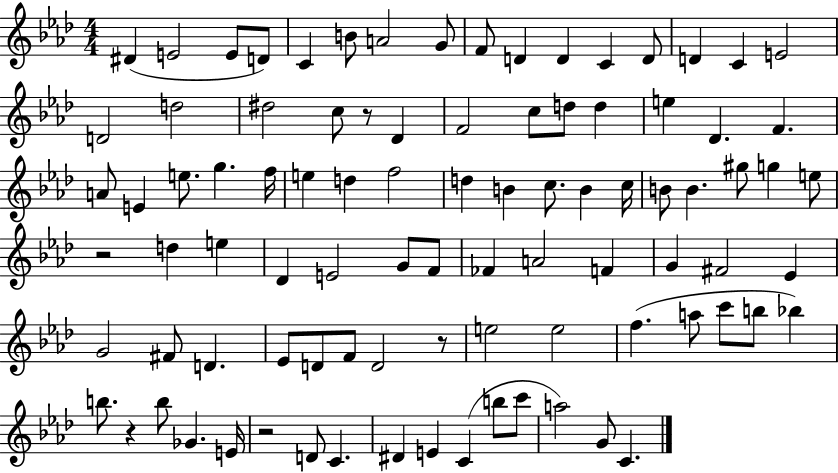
{
  \clef treble
  \numericTimeSignature
  \time 4/4
  \key aes \major
  dis'4( e'2 e'8 d'8) | c'4 b'8 a'2 g'8 | f'8 d'4 d'4 c'4 d'8 | d'4 c'4 e'2 | \break d'2 d''2 | dis''2 c''8 r8 des'4 | f'2 c''8 d''8 d''4 | e''4 des'4. f'4. | \break a'8 e'4 e''8. g''4. f''16 | e''4 d''4 f''2 | d''4 b'4 c''8. b'4 c''16 | b'8 b'4. gis''8 g''4 e''8 | \break r2 d''4 e''4 | des'4 e'2 g'8 f'8 | fes'4 a'2 f'4 | g'4 fis'2 ees'4 | \break g'2 fis'8 d'4. | ees'8 d'8 f'8 d'2 r8 | e''2 e''2 | f''4.( a''8 c'''8 b''8 bes''4) | \break b''8. r4 b''8 ges'4. e'16 | r2 d'8 c'4. | dis'4 e'4 c'4( b''8 c'''8 | a''2) g'8 c'4. | \break \bar "|."
}